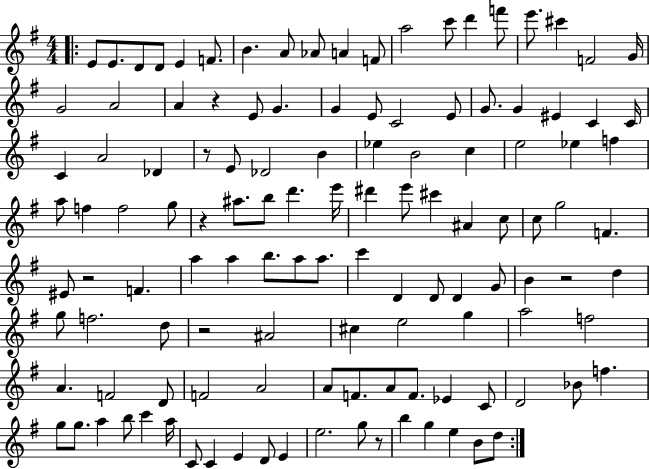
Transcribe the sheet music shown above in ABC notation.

X:1
T:
M:4/4
L:1/8
K:G
|: E E3/2 D D E2 =F3/2 | B3 A _A =A2 =F | a4 c' d'2 =f' | e'3/2 ^c'2 =F4 G/2 |
G4 A4 | A2 z2 E G3 | G2 E C4 E | G3/2 G2 ^E2 C2 C/2 |
C2 A4 _D2 | z E _D4 B2 | _e2 B4 c2 | e4 _e2 =f2 |
a =f2 =f4 g | z2 ^a3/2 b d'3 e'/2 | ^d'2 e' ^c'2 ^A2 =c | c g4 =F3 |
^E z4 =F3 | a2 a2 b3/2 a a3/2 | c'2 D2 D D2 G | B2 z4 d2 |
g =f6 d | z4 ^A4 | ^c2 e4 g2 | a4 =f4 |
A3 =F4 D | =F4 A4 | A =F3/2 A =F3/2 _E2 C | D4 _B =f3 |
g g3/2 a2 b c'2 a/2 | C C2 E2 D E2 | e6 g z | b2 g2 e2 B d :|